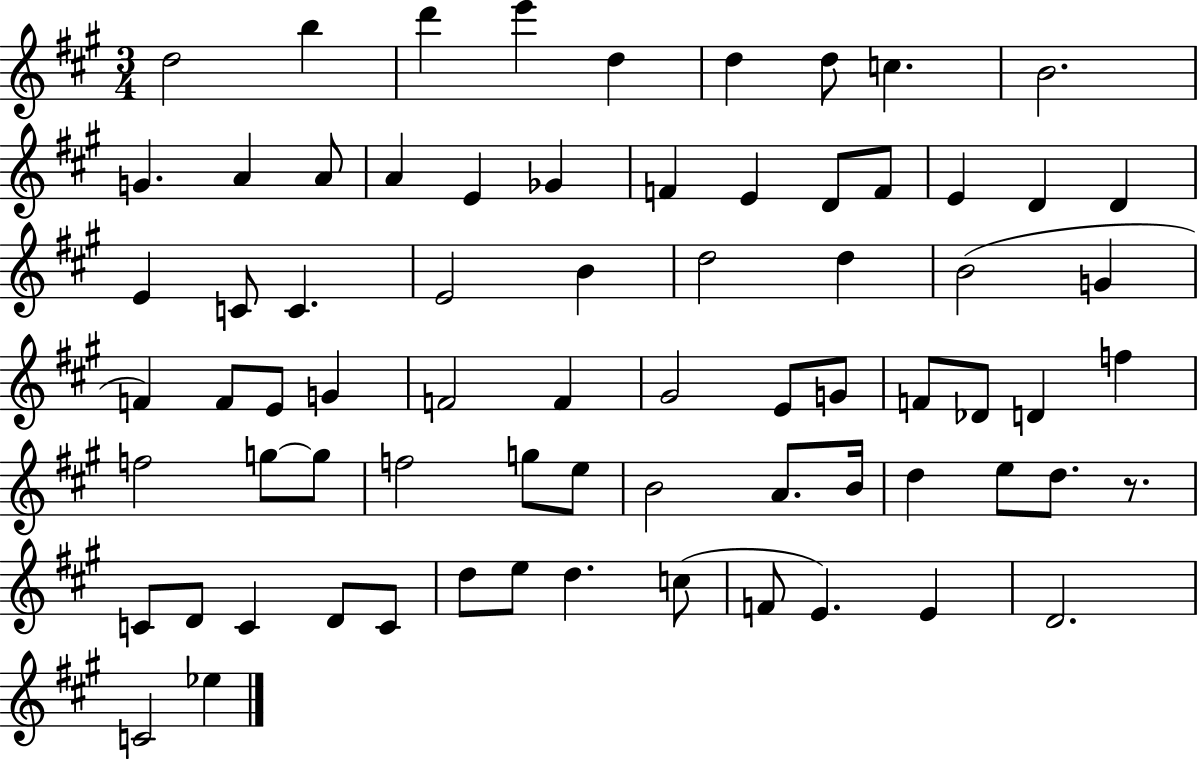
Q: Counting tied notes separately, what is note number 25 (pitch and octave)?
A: C4